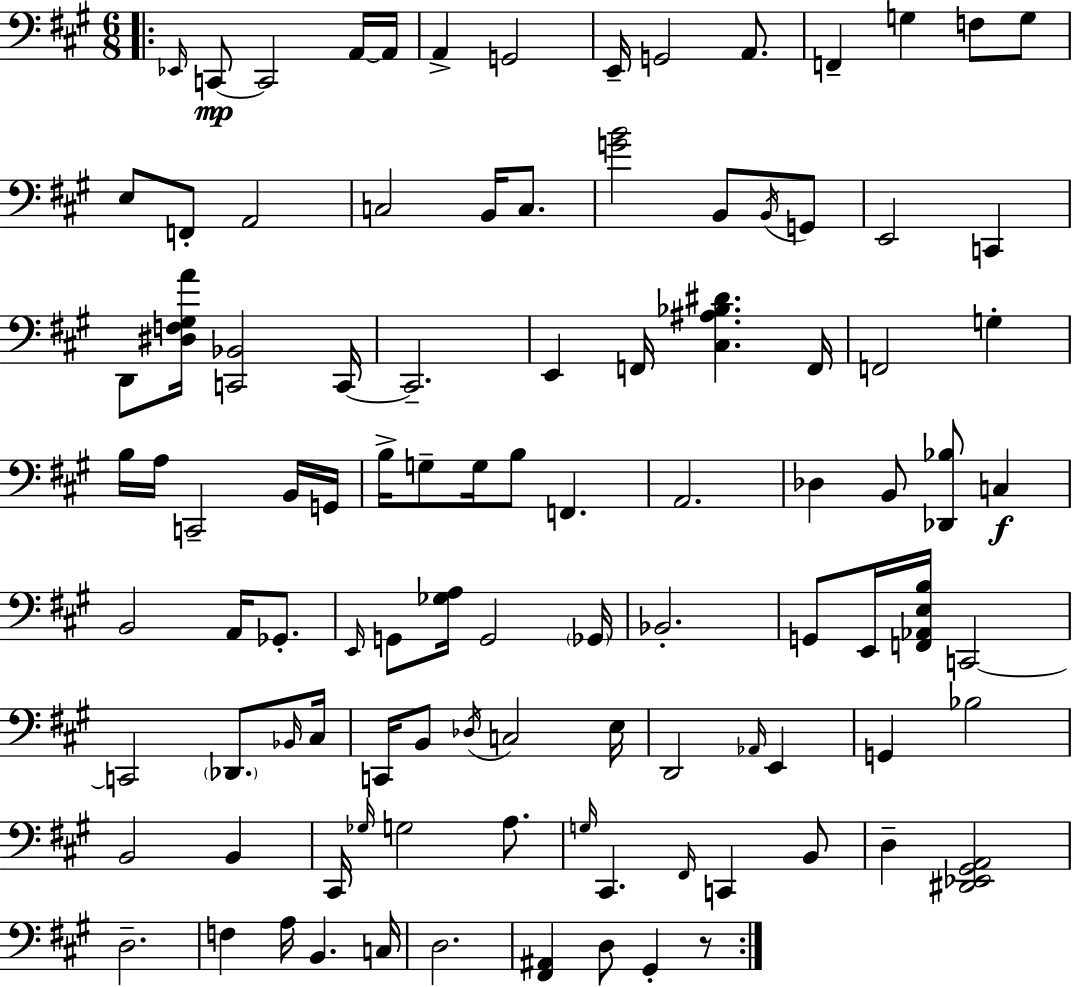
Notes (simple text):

{Eb2/s} C2/e C2/h A2/s A2/s A2/q G2/h E2/s G2/h A2/e. F2/q G3/q F3/e G3/e E3/e F2/e A2/h C3/h B2/s C3/e. [G4,B4]/h B2/e {B2/s} G2/e E2/h C2/q D2/e [D#3,F3,G#3,A4]/s [C2,Bb2]/h C2/s C2/h. E2/q F2/s [C#3,A#3,Bb3,D#4]/q. F2/s F2/h G3/q B3/s A3/s C2/h B2/s G2/s B3/s G3/e G3/s B3/e F2/q. A2/h. Db3/q B2/e [Db2,Bb3]/e C3/q B2/h A2/s Gb2/e. {E2/s} G2/e [Gb3,A3]/s G2/h Gb2/s Bb2/h. G2/e E2/s [F2,Ab2,E3,B3]/s C2/h C2/h Db2/e. {Bb2/s} C#3/s C2/s B2/e {Db3/s} C3/h E3/s D2/h {Ab2/s} E2/q G2/q Bb3/h B2/h B2/q C#2/s {Gb3/s} G3/h A3/e. {G3/s} C#2/q. {F#2/s} C2/q B2/e D3/q [D#2,Eb2,G#2,A2]/h D3/h. F3/q A3/s B2/q. C3/s D3/h. [F#2,A#2]/q D3/e G#2/q R/e